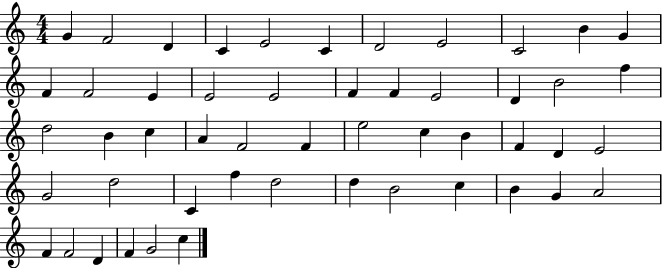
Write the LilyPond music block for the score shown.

{
  \clef treble
  \numericTimeSignature
  \time 4/4
  \key c \major
  g'4 f'2 d'4 | c'4 e'2 c'4 | d'2 e'2 | c'2 b'4 g'4 | \break f'4 f'2 e'4 | e'2 e'2 | f'4 f'4 e'2 | d'4 b'2 f''4 | \break d''2 b'4 c''4 | a'4 f'2 f'4 | e''2 c''4 b'4 | f'4 d'4 e'2 | \break g'2 d''2 | c'4 f''4 d''2 | d''4 b'2 c''4 | b'4 g'4 a'2 | \break f'4 f'2 d'4 | f'4 g'2 c''4 | \bar "|."
}